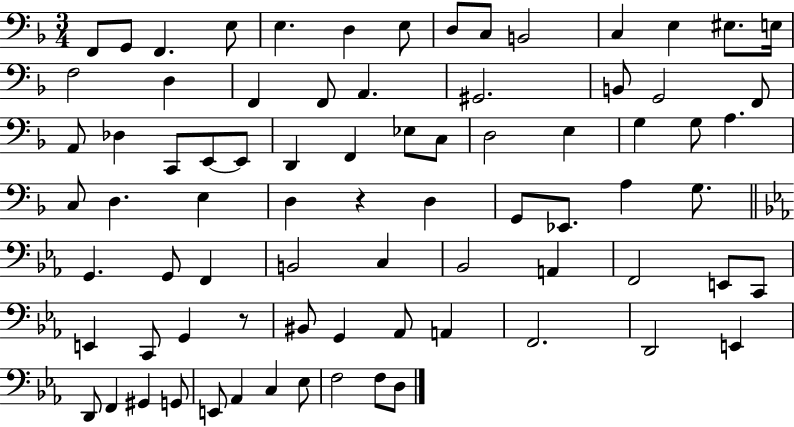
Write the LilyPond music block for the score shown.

{
  \clef bass
  \numericTimeSignature
  \time 3/4
  \key f \major
  f,8 g,8 f,4. e8 | e4. d4 e8 | d8 c8 b,2 | c4 e4 eis8. e16 | \break f2 d4 | f,4 f,8 a,4. | gis,2. | b,8 g,2 f,8 | \break a,8 des4 c,8 e,8~ e,8 | d,4 f,4 ees8 c8 | d2 e4 | g4 g8 a4. | \break c8 d4. e4 | d4 r4 d4 | g,8 ees,8. a4 g8. | \bar "||" \break \key c \minor g,4. g,8 f,4 | b,2 c4 | bes,2 a,4 | f,2 e,8 c,8 | \break e,4 c,8 g,4 r8 | bis,8 g,4 aes,8 a,4 | f,2. | d,2 e,4 | \break d,8 f,4 gis,4 g,8 | e,8 aes,4 c4 ees8 | f2 f8 d8 | \bar "|."
}